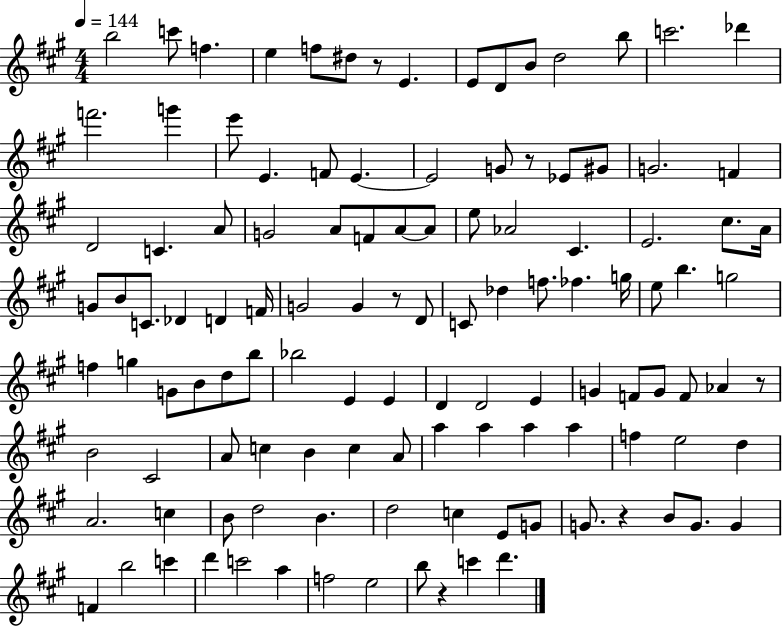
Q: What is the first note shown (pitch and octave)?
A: B5